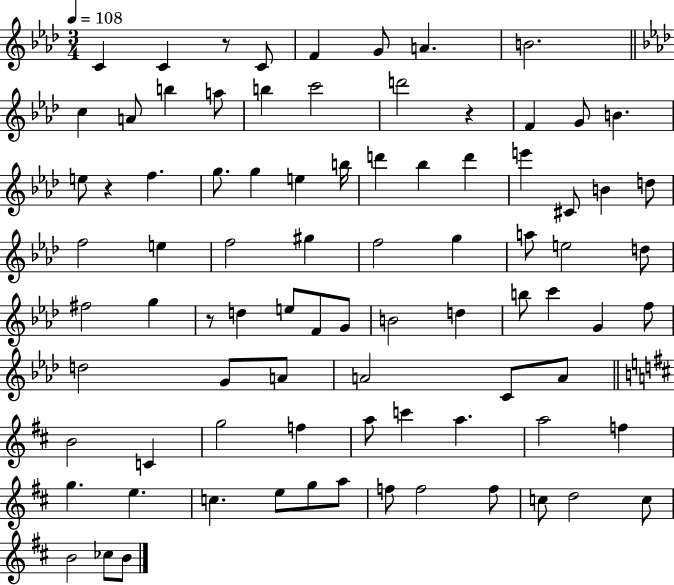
C4/q C4/q R/e C4/e F4/q G4/e A4/q. B4/h. C5/q A4/e B5/q A5/e B5/q C6/h D6/h R/q F4/q G4/e B4/q. E5/e R/q F5/q. G5/e. G5/q E5/q B5/s D6/q Bb5/q D6/q E6/q C#4/e B4/q D5/e F5/h E5/q F5/h G#5/q F5/h G5/q A5/e E5/h D5/e F#5/h G5/q R/e D5/q E5/e F4/e G4/e B4/h D5/q B5/e C6/q G4/q F5/e D5/h G4/e A4/e A4/h C4/e A4/e B4/h C4/q G5/h F5/q A5/e C6/q A5/q. A5/h F5/q G5/q. E5/q. C5/q. E5/e G5/e A5/e F5/e F5/h F5/e C5/e D5/h C5/e B4/h Cb5/e B4/e